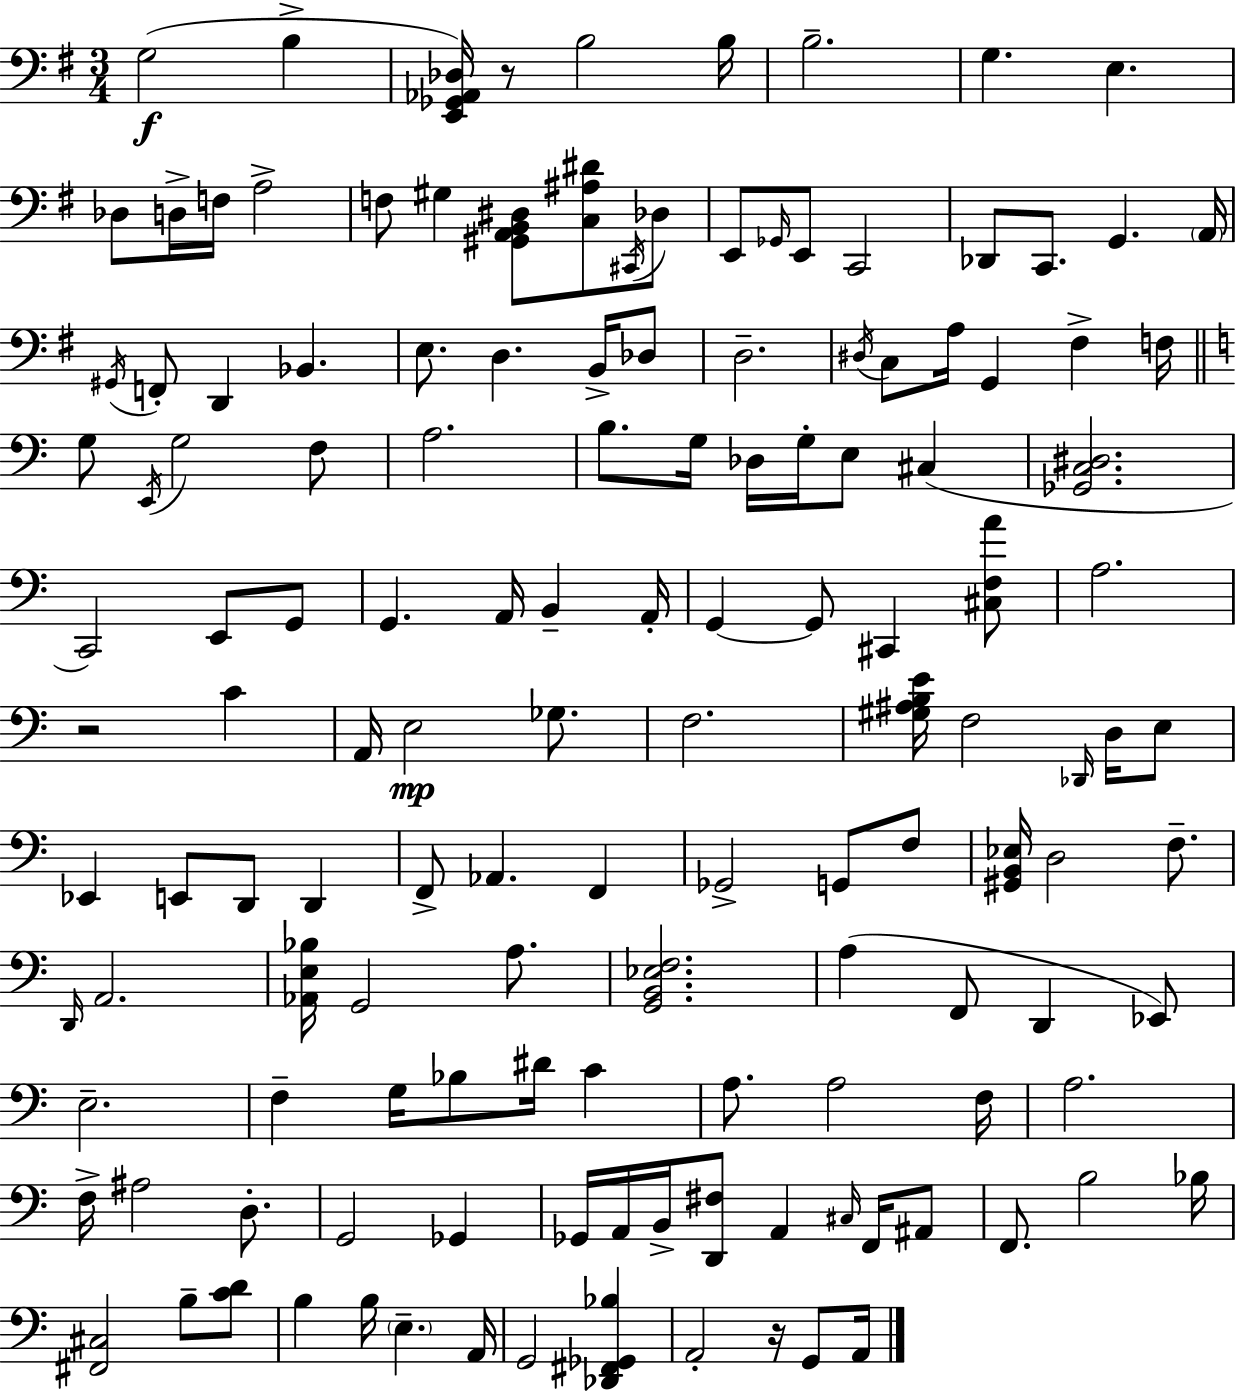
{
  \clef bass
  \numericTimeSignature
  \time 3/4
  \key g \major
  g2(\f b4-> | <e, ges, aes, des>16) r8 b2 b16 | b2.-- | g4. e4. | \break des8 d16-> f16 a2-> | f8 gis4 <gis, a, b, dis>8 <c ais dis'>8 \acciaccatura { cis,16 } des8 | e,8 \grace { ges,16 } e,8 c,2 | des,8 c,8. g,4. \parenthesize a,16 | \break \acciaccatura { gis,16 } f,8-. d,4 bes,4. | e8. d4. b,16-> des8 | d2.-- | \acciaccatura { dis16 } c8 a16 g,4 fis4-> f16 | \break \bar "||" \break \key a \minor g8 \acciaccatura { e,16 } g2 f8 | a2. | b8. g16 des16 g16-. e8 cis4( | <ges, c dis>2. | \break c,2) e,8 g,8 | g,4. a,16 b,4-- a,16-. | g,4~ g,8 cis,4 <cis f a'>8 | a2. | \break r2 c'4 | a,16 e2\mp ges8. | f2. | <gis ais b e'>16 f2 \grace { des,16 } d16 e8 | \break ees,4 e,8 d,8 d,4 | f,8-> aes,4. f,4 | ges,2-> g,8 f8 | <gis, b, ees>16 d2 f8.-- | \break \grace { d,16 } a,2. | <aes, e bes>16 g,2 a8. | <g, b, ees f>2. | a4( f,8 d,4 ees,8) | \break e2.-- | f4-- g16 bes8 dis'16 c'4 | a8. a2 f16 | a2. | \break f16-> ais2 d8.-. | g,2 ges,4 | ges,16 a,16 b,16-> <d, fis>8 a,4 \grace { cis16 } f,16 ais,8 | f,8. b2 bes16 | \break <fis, cis>2 b8-- <c' d'>8 | b4 b16 \parenthesize e4.-- a,16 | g,2 <des, fis, ges, bes>4 | a,2-. r16 g,8 a,16 | \break \bar "|."
}